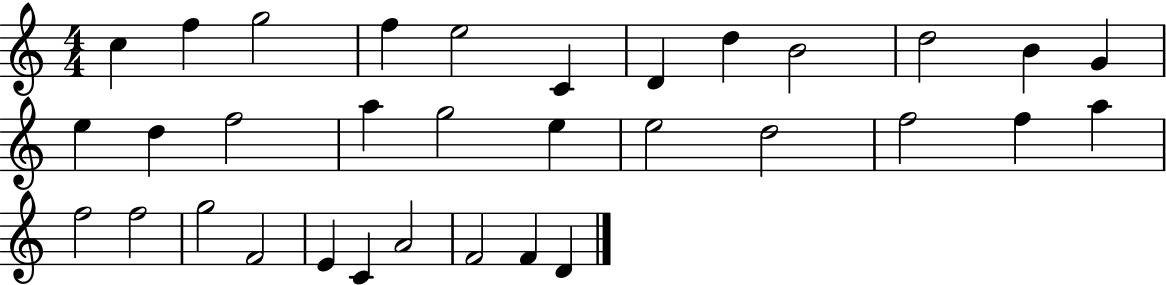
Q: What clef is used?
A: treble